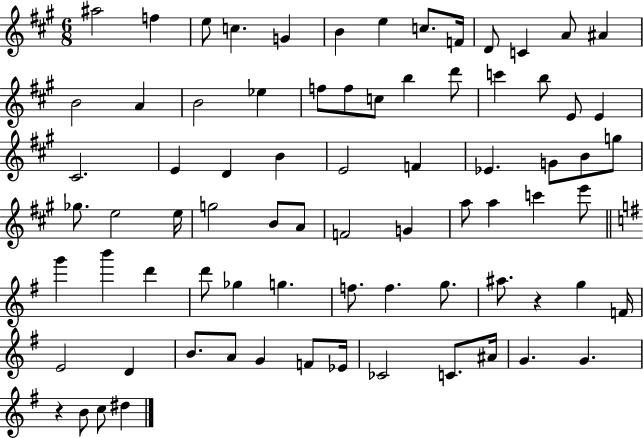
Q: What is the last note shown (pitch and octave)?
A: D#5